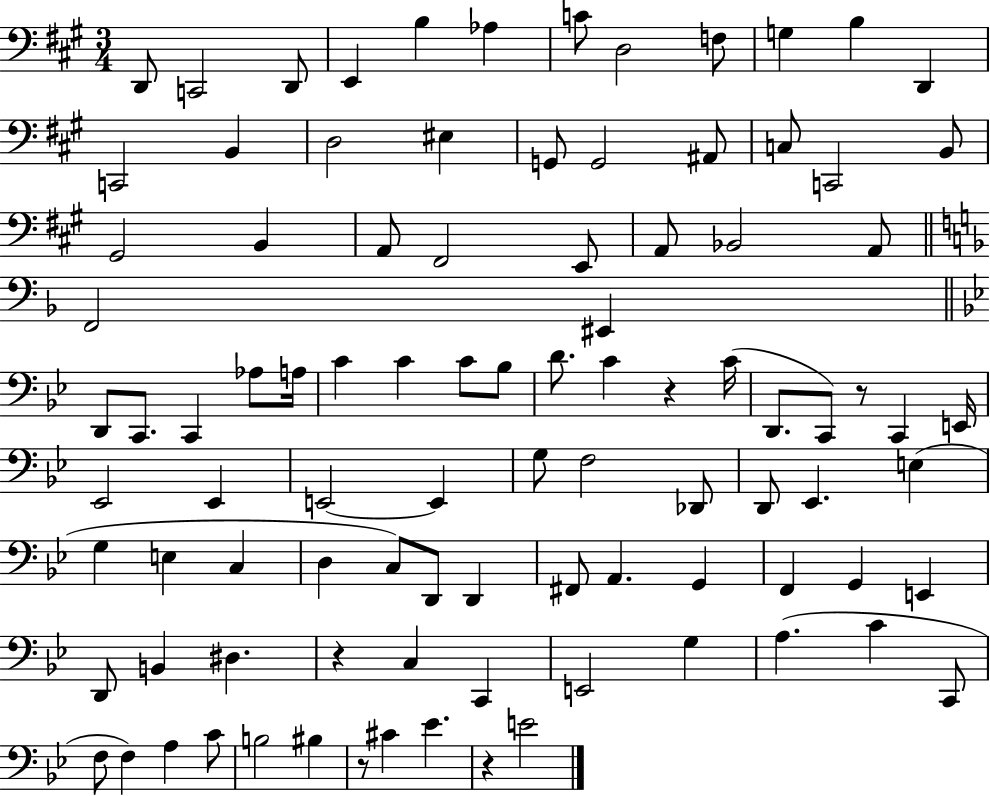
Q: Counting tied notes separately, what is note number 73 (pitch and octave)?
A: B2